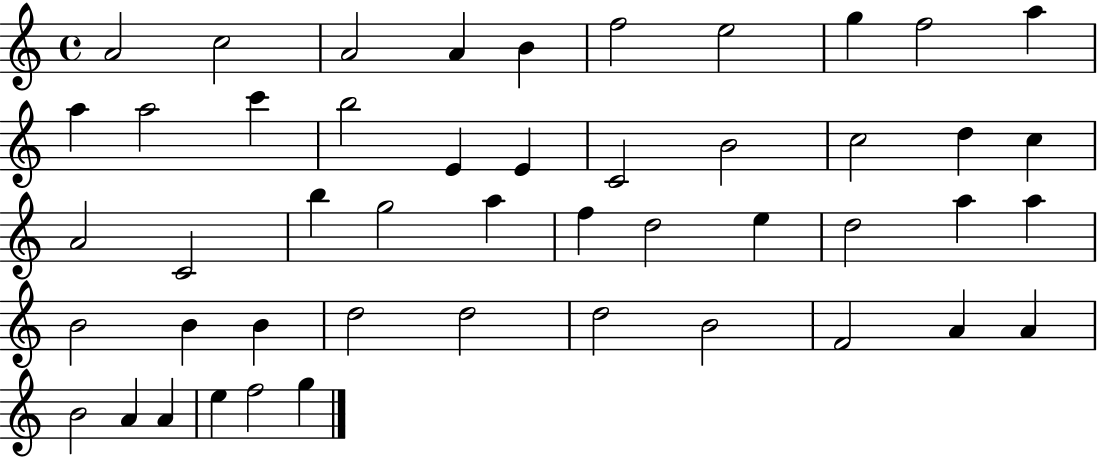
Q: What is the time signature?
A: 4/4